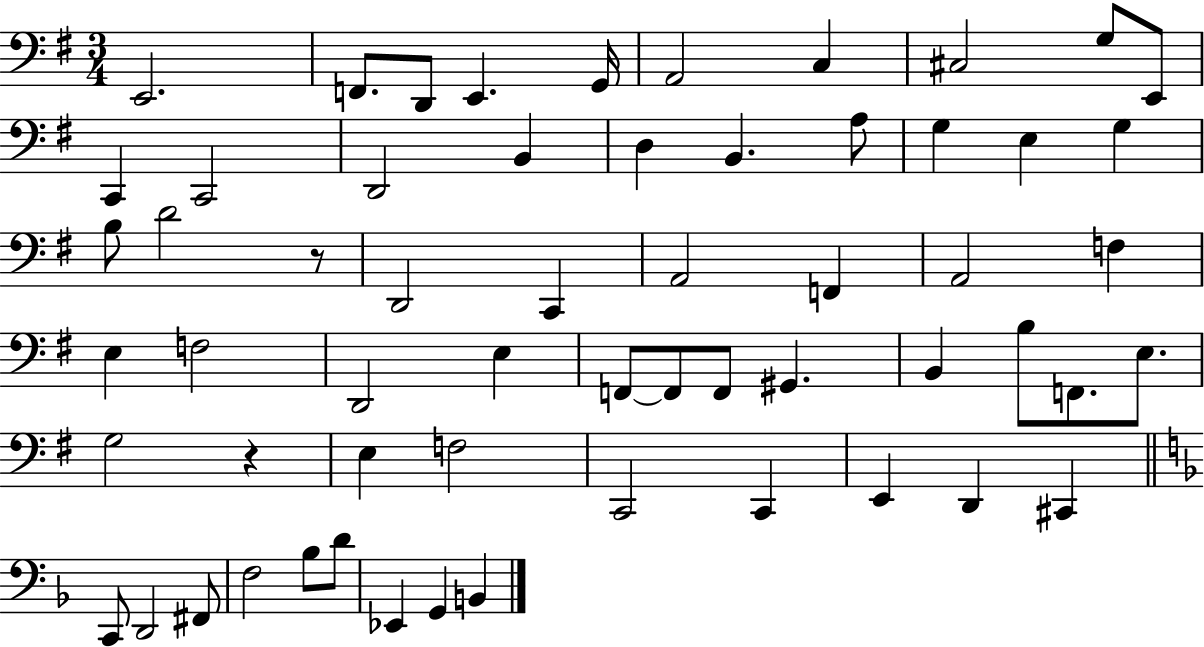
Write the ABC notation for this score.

X:1
T:
M:3/4
L:1/8
K:G clef=bass
E,,6 | =F,,3/2 D,, E,,3 G,,/2 | A,,4 C,2 | ^C,4 G, E,, |
C,,2 C,,4 | D,,4 B,,2 | D,2 B,,3 A, | G,2 E,2 G,2 |
B, D4 z | D,,4 C,,2 | A,,4 =F,,2 | A,,4 =F,2 |
E,2 =F,4 | D,,4 E,2 | =F,,- =F,, =F,, ^G,,3 | B,,2 B, =F,,3/2 E,3/2 |
G,4 z2 | E,2 =F,4 | C,,4 C,,2 | E,,2 D,,2 ^C,,2 ||
K:F clef=bass
C,, D,,4 ^F,, | F,4 B, D | _E,,2 G,,2 =B,,2 |]